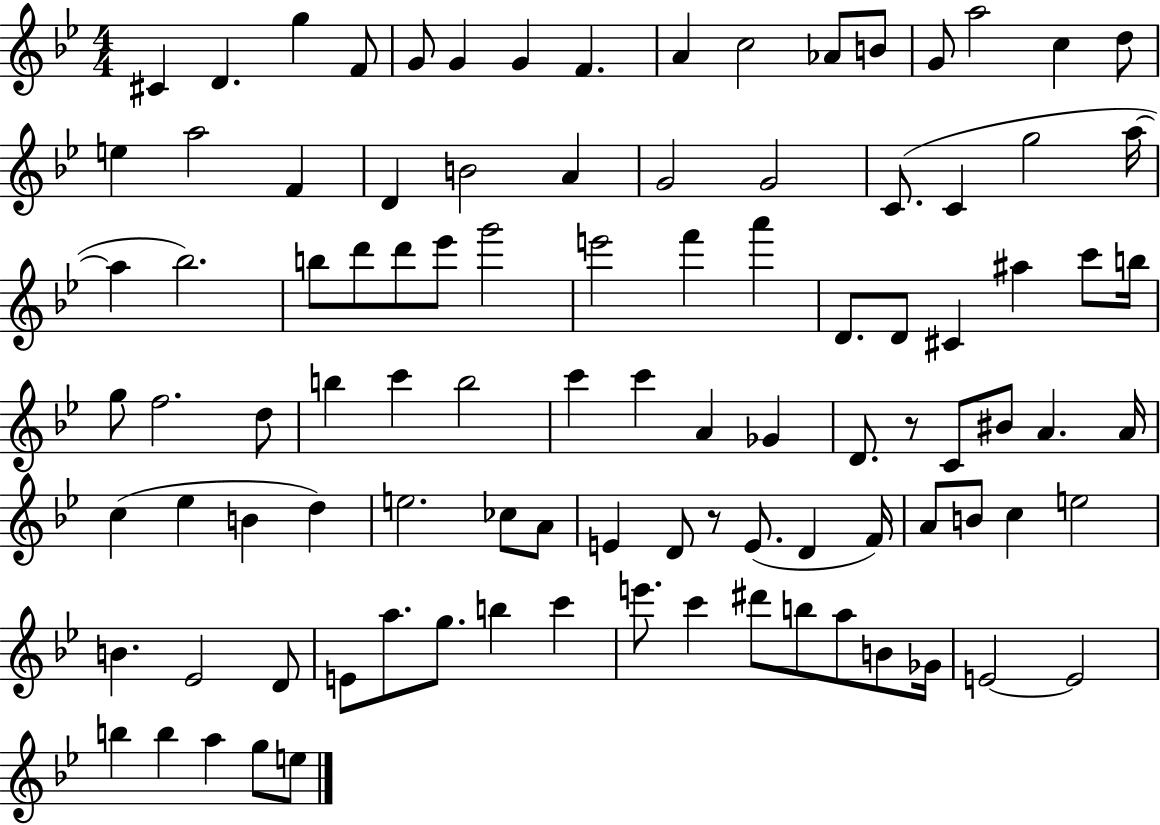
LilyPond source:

{
  \clef treble
  \numericTimeSignature
  \time 4/4
  \key bes \major
  cis'4 d'4. g''4 f'8 | g'8 g'4 g'4 f'4. | a'4 c''2 aes'8 b'8 | g'8 a''2 c''4 d''8 | \break e''4 a''2 f'4 | d'4 b'2 a'4 | g'2 g'2 | c'8.( c'4 g''2 a''16~ | \break a''4 bes''2.) | b''8 d'''8 d'''8 ees'''8 g'''2 | e'''2 f'''4 a'''4 | d'8. d'8 cis'4 ais''4 c'''8 b''16 | \break g''8 f''2. d''8 | b''4 c'''4 b''2 | c'''4 c'''4 a'4 ges'4 | d'8. r8 c'8 bis'8 a'4. a'16 | \break c''4( ees''4 b'4 d''4) | e''2. ces''8 a'8 | e'4 d'8 r8 e'8.( d'4 f'16) | a'8 b'8 c''4 e''2 | \break b'4. ees'2 d'8 | e'8 a''8. g''8. b''4 c'''4 | e'''8. c'''4 dis'''8 b''8 a''8 b'8 ges'16 | e'2~ e'2 | \break b''4 b''4 a''4 g''8 e''8 | \bar "|."
}